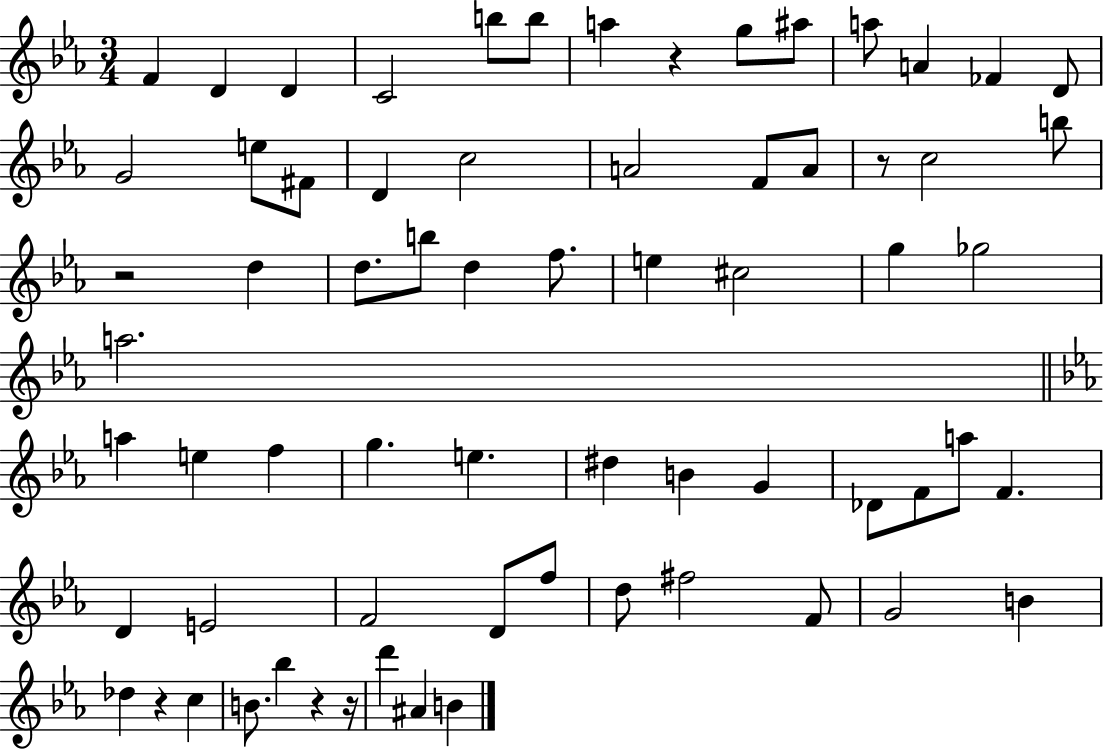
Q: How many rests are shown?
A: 6